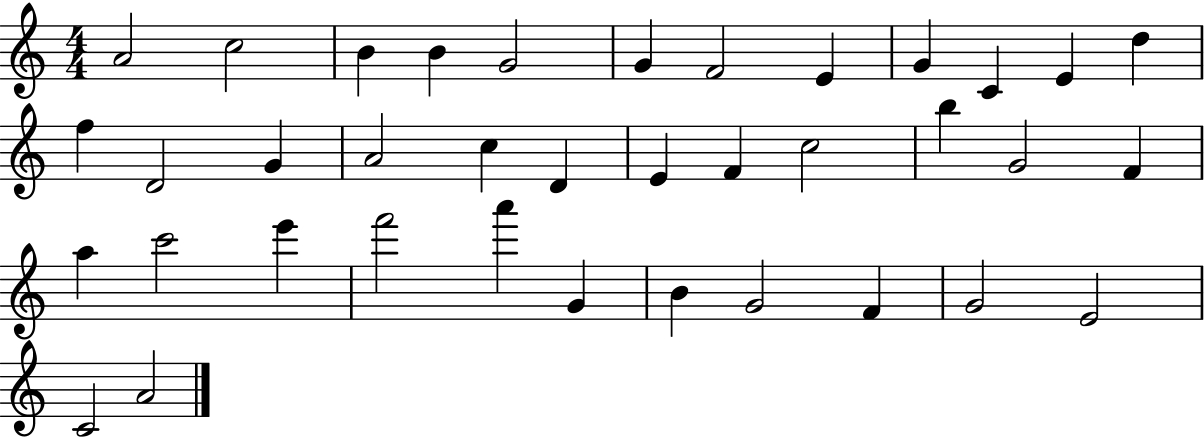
A4/h C5/h B4/q B4/q G4/h G4/q F4/h E4/q G4/q C4/q E4/q D5/q F5/q D4/h G4/q A4/h C5/q D4/q E4/q F4/q C5/h B5/q G4/h F4/q A5/q C6/h E6/q F6/h A6/q G4/q B4/q G4/h F4/q G4/h E4/h C4/h A4/h